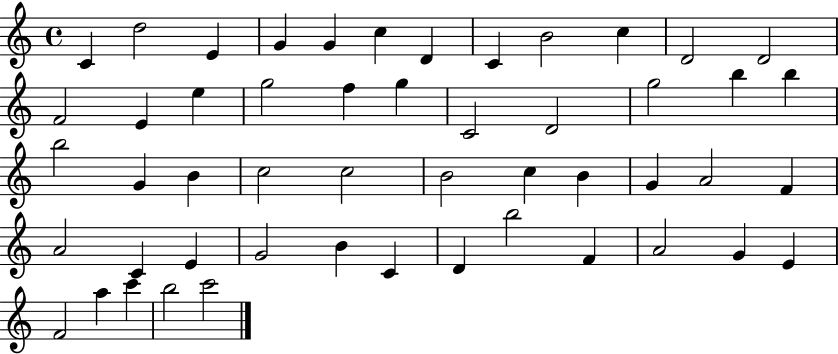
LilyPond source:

{
  \clef treble
  \time 4/4
  \defaultTimeSignature
  \key c \major
  c'4 d''2 e'4 | g'4 g'4 c''4 d'4 | c'4 b'2 c''4 | d'2 d'2 | \break f'2 e'4 e''4 | g''2 f''4 g''4 | c'2 d'2 | g''2 b''4 b''4 | \break b''2 g'4 b'4 | c''2 c''2 | b'2 c''4 b'4 | g'4 a'2 f'4 | \break a'2 c'4 e'4 | g'2 b'4 c'4 | d'4 b''2 f'4 | a'2 g'4 e'4 | \break f'2 a''4 c'''4 | b''2 c'''2 | \bar "|."
}